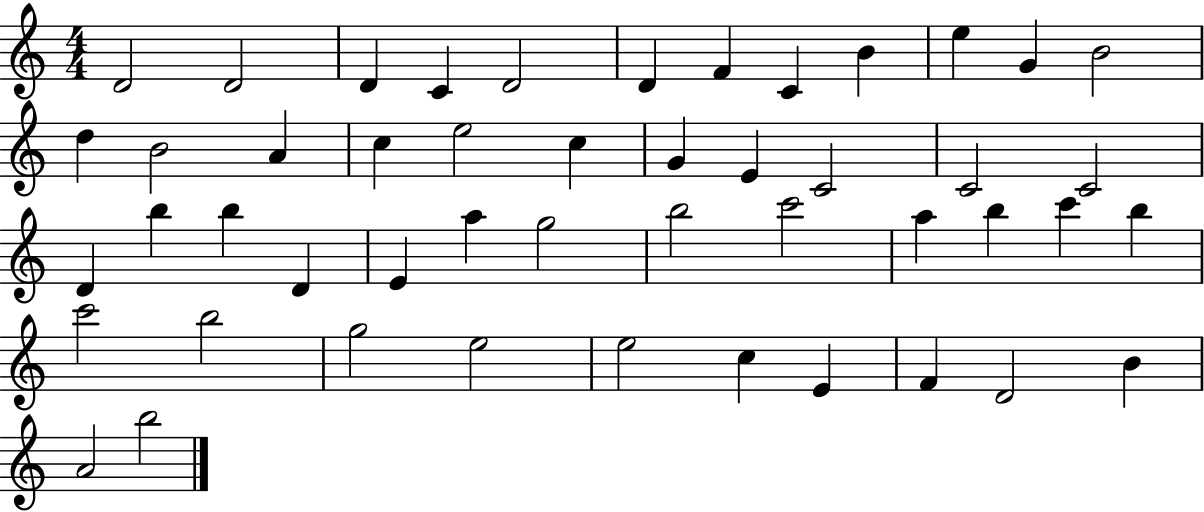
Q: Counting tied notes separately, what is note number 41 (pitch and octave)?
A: E5